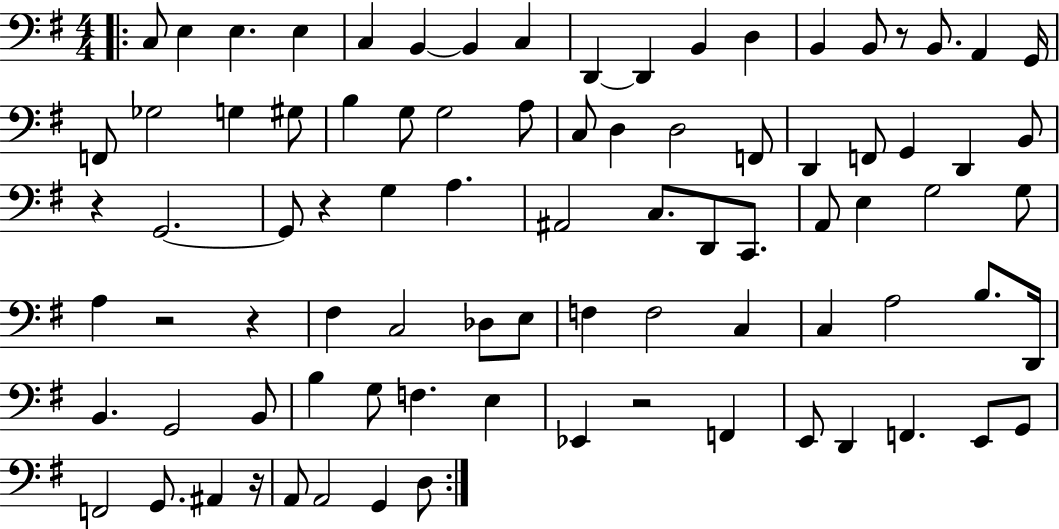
C3/e E3/q E3/q. E3/q C3/q B2/q B2/q C3/q D2/q D2/q B2/q D3/q B2/q B2/e R/e B2/e. A2/q G2/s F2/e Gb3/h G3/q G#3/e B3/q G3/e G3/h A3/e C3/e D3/q D3/h F2/e D2/q F2/e G2/q D2/q B2/e R/q G2/h. G2/e R/q G3/q A3/q. A#2/h C3/e. D2/e C2/e. A2/e E3/q G3/h G3/e A3/q R/h R/q F#3/q C3/h Db3/e E3/e F3/q F3/h C3/q C3/q A3/h B3/e. D2/s B2/q. G2/h B2/e B3/q G3/e F3/q. E3/q Eb2/q R/h F2/q E2/e D2/q F2/q. E2/e G2/e F2/h G2/e. A#2/q R/s A2/e A2/h G2/q D3/e